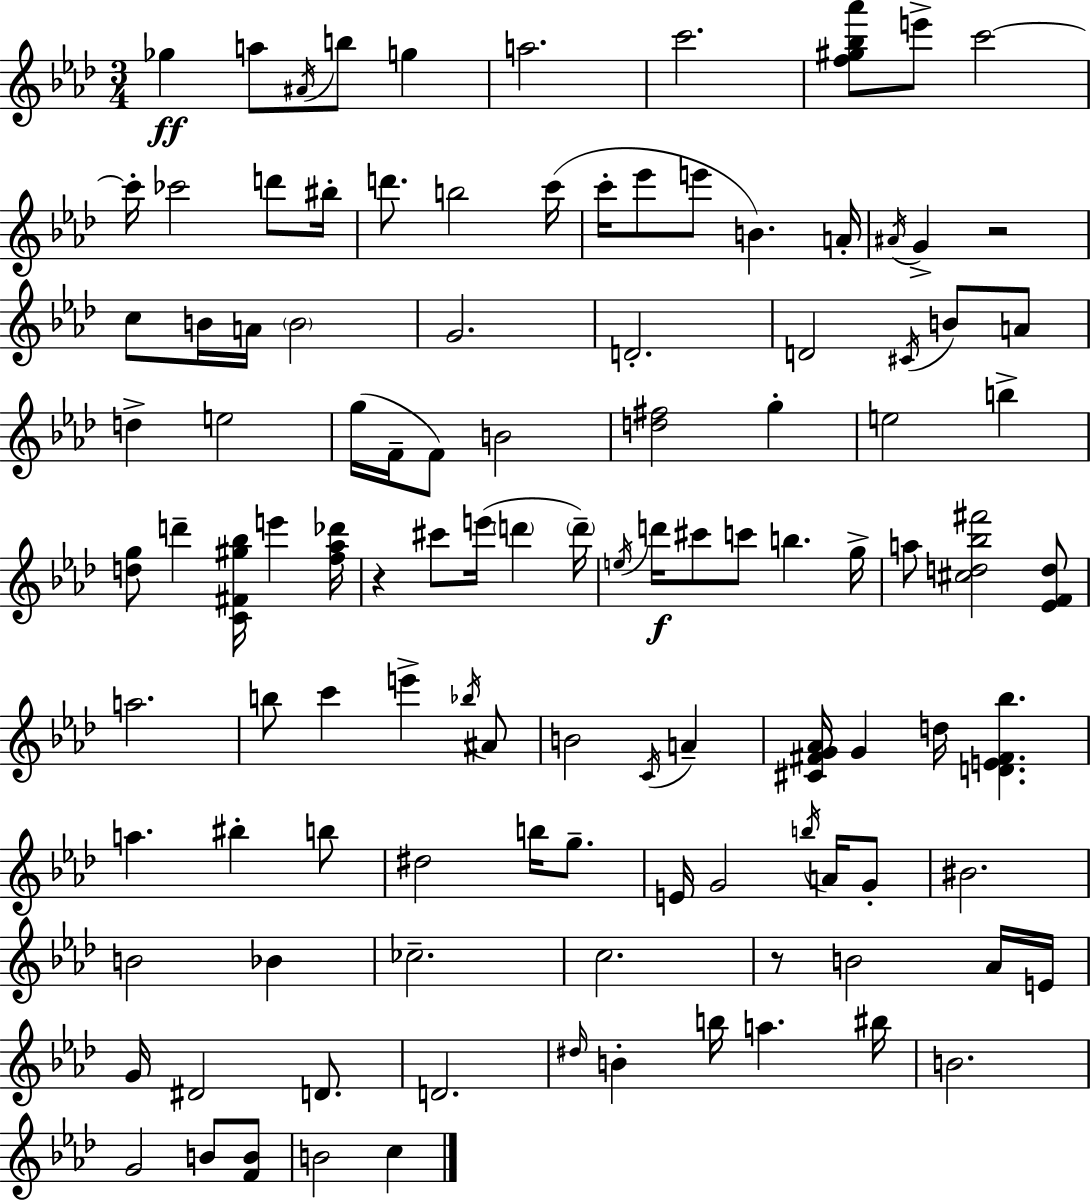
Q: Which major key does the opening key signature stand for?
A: Ab major